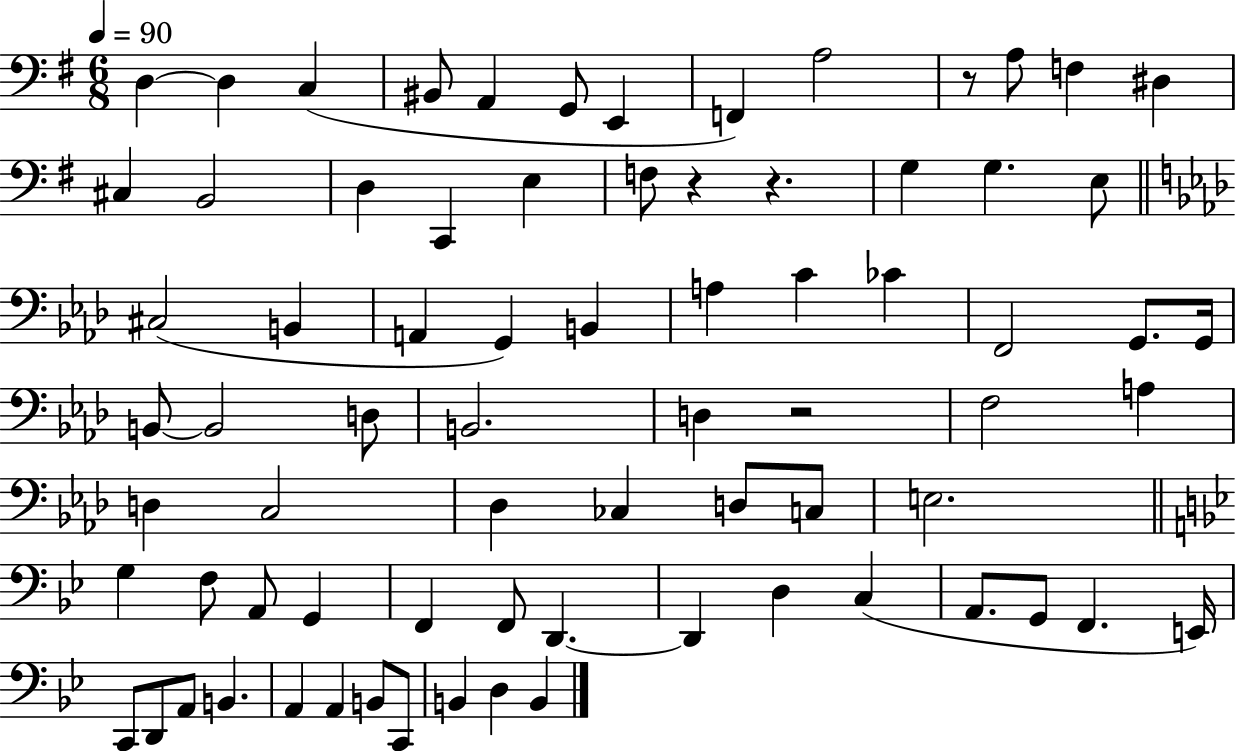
X:1
T:
M:6/8
L:1/8
Q:1/4=90
K:G clef=bass
D,2- D,2 (C,2 | ^B,, A,,2 G,, E,,2 | =F,,2) A,4 | z A, =F,2 ^D,2 |
^C,2 B,,4 | D,2 C,,2 E,2 | =F, z2 z3 | G,2 G,3 E, ||
K:Ab clef=bass
(^C,4 =B,,2 | =A,,2 G,,2) =B,,2 | =A,2 C2 _C2 | F,,4 G,,3/2 G,,/2 |
=B,,- =B,,4 =D, | =B,,6 | =D,2 z4 | F,4 =A,2 |
=D,2 C,4 | D,2 _C,2 =D, =C, | =E,6 ||
K:Bb clef=bass
G,2 F, A,, G,,2 | F,,2 F,, D,,3- | D,,2 D,2 (C,2 | A,,3/2 G,, F,,3 =E,,/2) |
C,, D,, A,, =B,,3 | A,,2 A,,2 =B,, C,, | =B,,2 D,2 =B,,2 |]